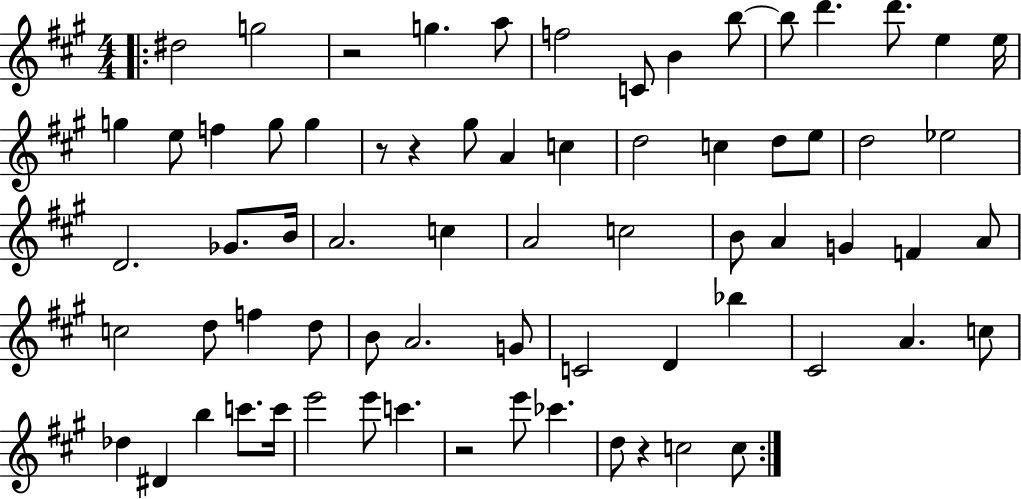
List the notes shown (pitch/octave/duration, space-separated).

D#5/h G5/h R/h G5/q. A5/e F5/h C4/e B4/q B5/e B5/e D6/q. D6/e. E5/q E5/s G5/q E5/e F5/q G5/e G5/q R/e R/q G#5/e A4/q C5/q D5/h C5/q D5/e E5/e D5/h Eb5/h D4/h. Gb4/e. B4/s A4/h. C5/q A4/h C5/h B4/e A4/q G4/q F4/q A4/e C5/h D5/e F5/q D5/e B4/e A4/h. G4/e C4/h D4/q Bb5/q C#4/h A4/q. C5/e Db5/q D#4/q B5/q C6/e. C6/s E6/h E6/e C6/q. R/h E6/e Cb6/q. D5/e R/q C5/h C5/e